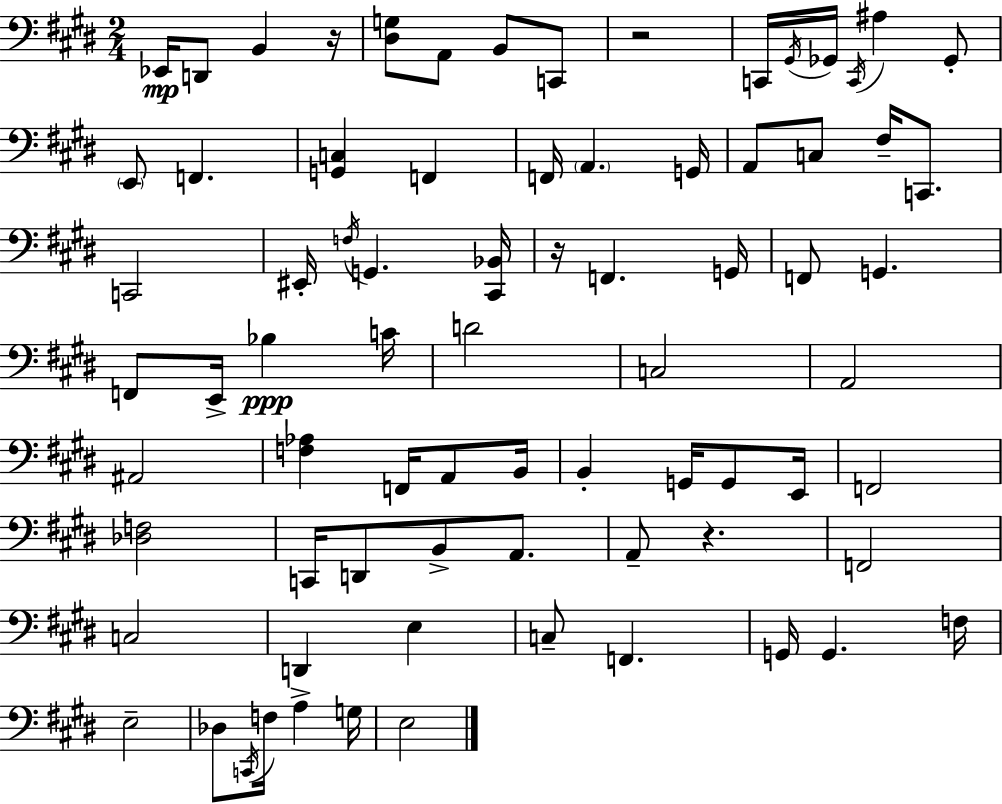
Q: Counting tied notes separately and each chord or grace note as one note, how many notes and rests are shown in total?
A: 76